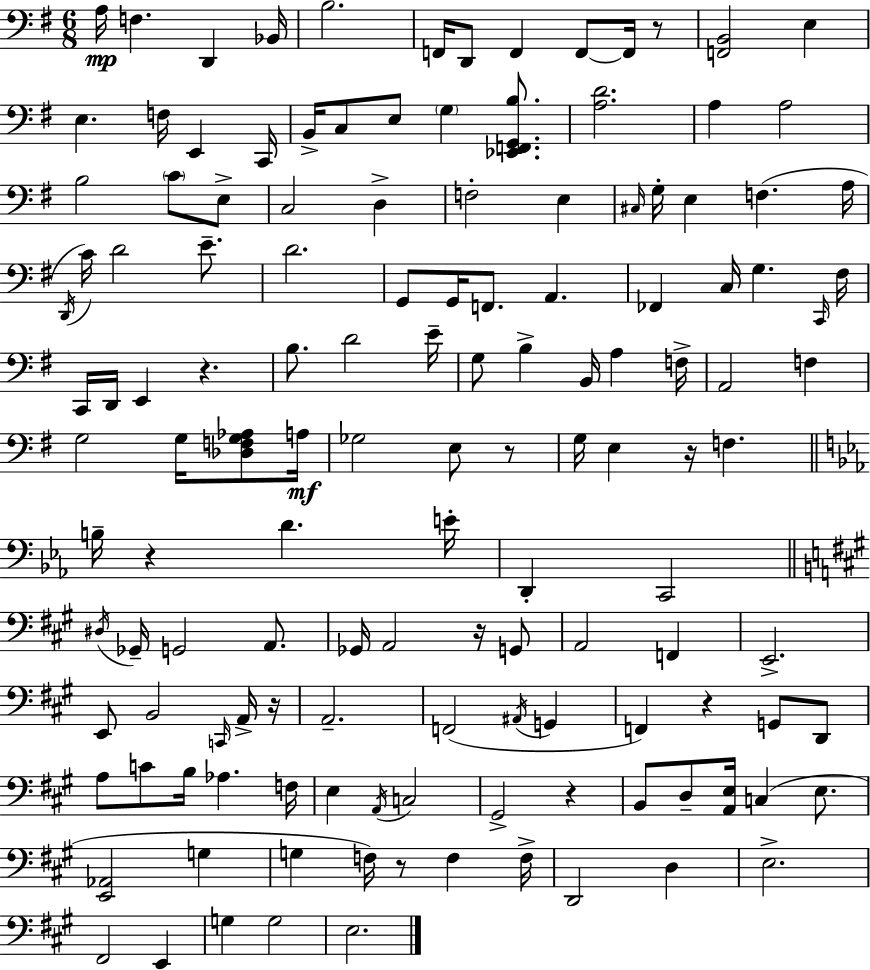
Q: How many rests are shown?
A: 10